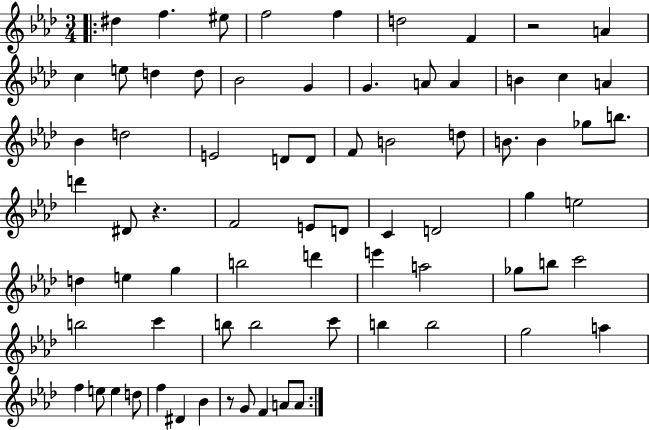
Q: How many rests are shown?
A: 3